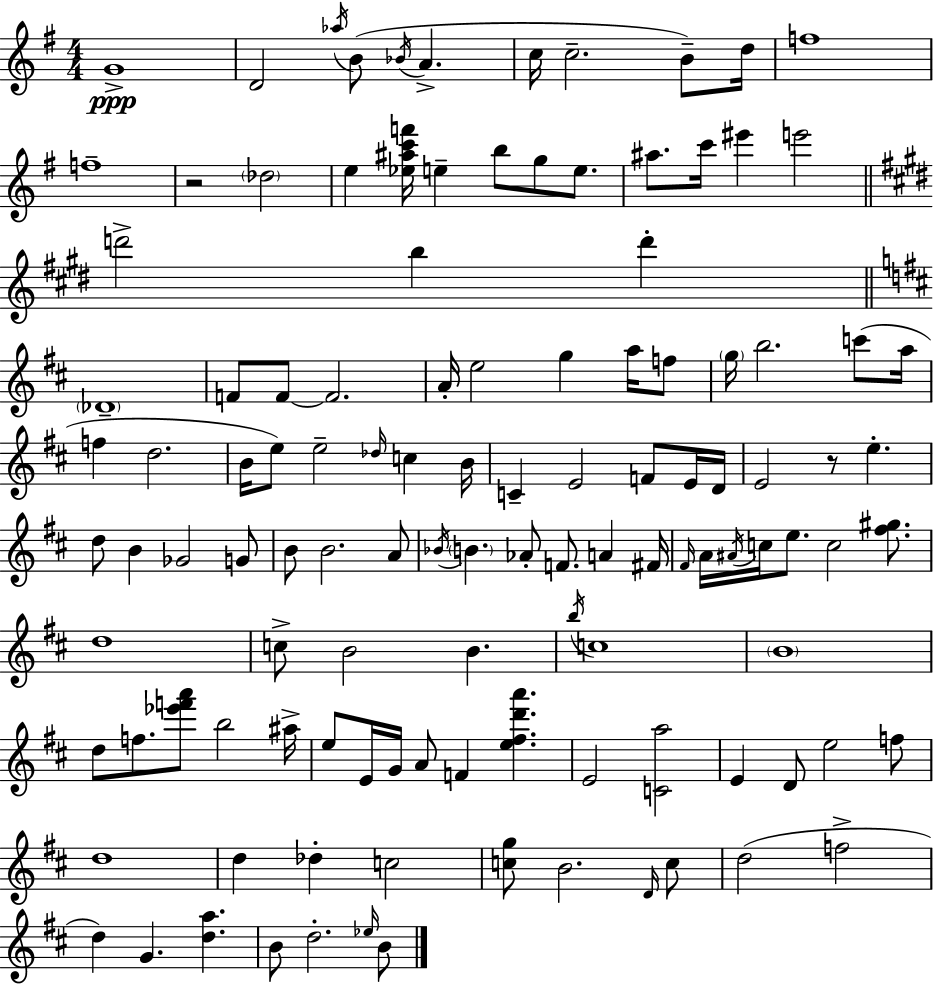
X:1
T:
M:4/4
L:1/8
K:G
!ppp!!accent!G8 | D4 {/_a/2} (B {/_B/2} !accent!=A3 | c/2 !tenuto!c6 !tenuto!B) d/2 | =f8 |
!tenuto!=f8 | z4 _d4 | e2 [_e^ac'=f']/2 !tenuto!=e2 b g =e3/2 | ^a3/2 c'/2 ^e'2 =e'4 ||
K:E
!accent!=d'4 b2 .=d'2 ||
K:Bm
!tenuto!_D8 | =F =F- =F6 | .A/2 e4 g2 a/2 =f | g/2 b6 (=c' a/2 |
=f2 d6 | B/2 e) !tenuto!e4 {_d/2} =c2 B/2 | !tenuto!=C2 E4 =F E/2 D/2 | E4 z .e3 |
d B2 _G4 =G | B B6 A | {/_B/2} =B3 ._A =F3/2 =A2 ^F/2 | {F/2} A/2 {/^A/2} =c/2 e3/2 =c4 [f^g]3/2 |
d8 | !accent!=c B4 B3 | {/b/2} =c8 | B8 |
d =f3/2 [_e'=f'a'] b4 !accent!^a/2 | e E/2 G/2 A =F2 [e^fd'a']3 | E4 [=Ca]4 | E2 D e4 =f |
d8 | d2 ._d2 =c4 | [=cg] B6 {D/2} =c | (d4 !accent!=f4 |
d2) G3 [da]3 | B .d6 {_e/2} B |]